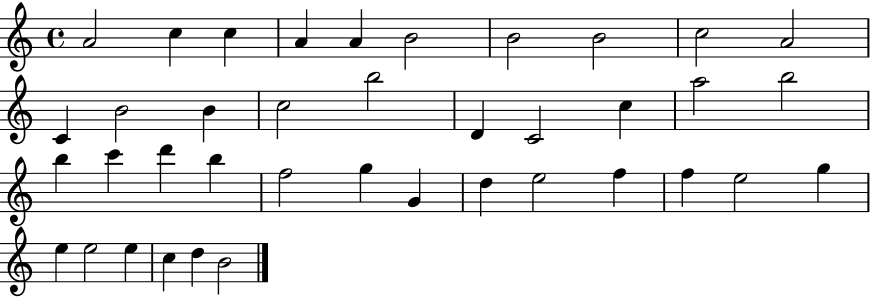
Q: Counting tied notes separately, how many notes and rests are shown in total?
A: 39